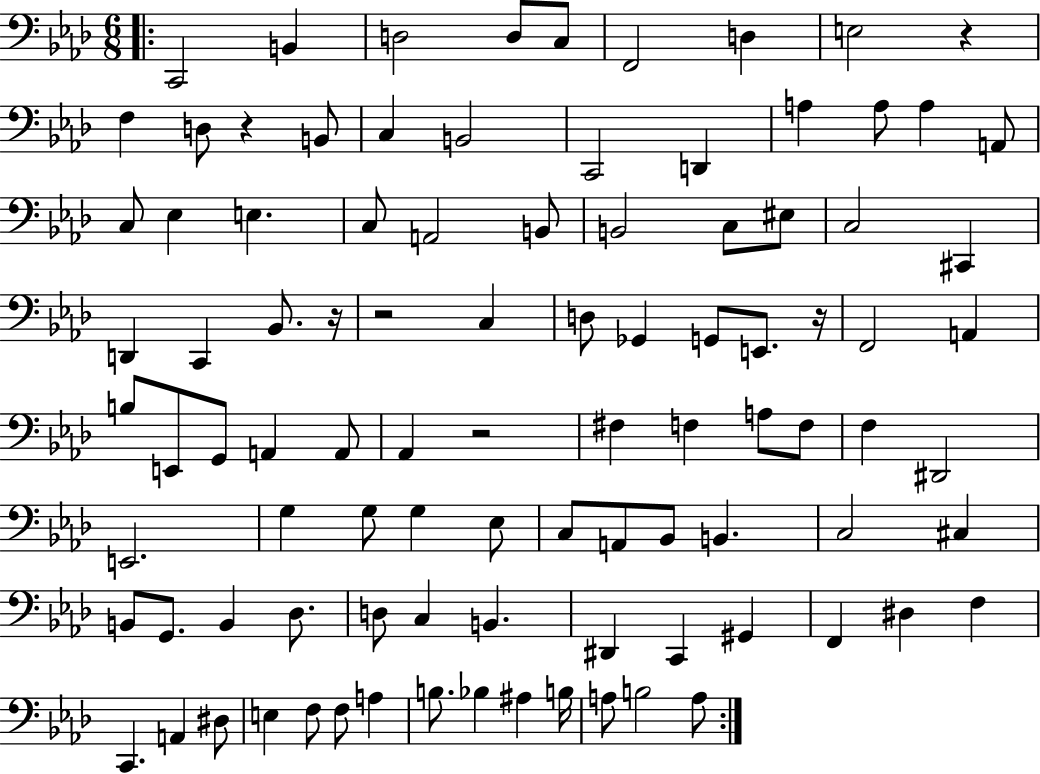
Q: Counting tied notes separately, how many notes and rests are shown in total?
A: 96